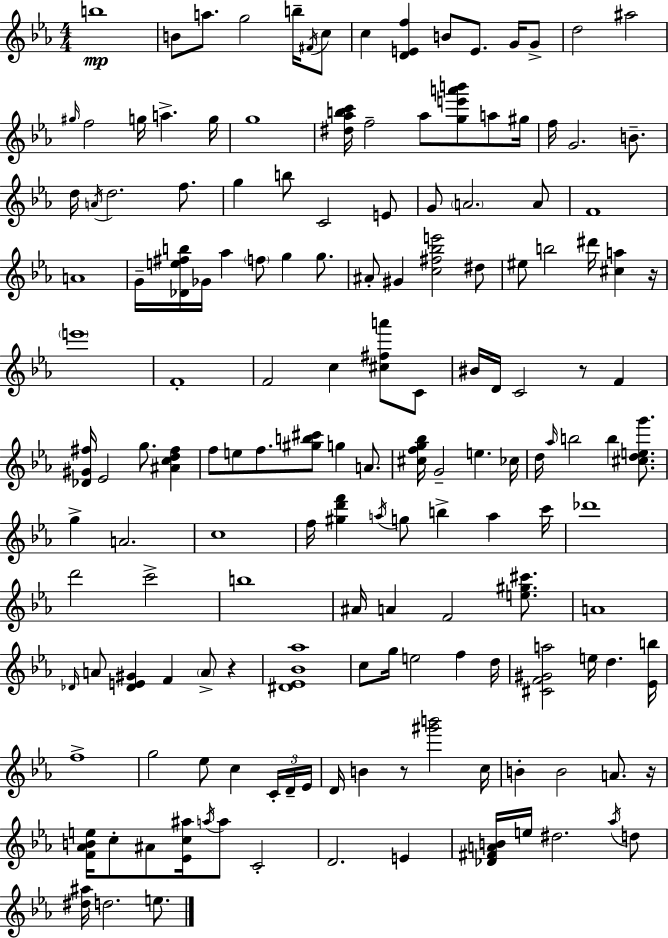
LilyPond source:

{
  \clef treble
  \numericTimeSignature
  \time 4/4
  \key ees \major
  b''1\mp | b'8 a''8. g''2 b''16-- \acciaccatura { fis'16 } c''8 | c''4 <d' e' f''>4 b'8 e'8. g'16 g'8-> | d''2 ais''2 | \break \grace { gis''16 } f''2 g''16 a''4.-> g''16 | g''1 | <dis'' aes'' b'' c'''>16 f''2-- aes''8 <g'' e''' a''' b'''>8 a''8 gis''16 | f''16 g'2. b'8.-- | \break d''16 \acciaccatura { a'16 } d''2. f''8. | g''4 b''8 c'2 e'8 | g'8 \parenthesize a'2. a'8 | f'1 | \break a'1 | g'16-- <des' e'' fis'' b''>16 ges'16 aes''4 \parenthesize f''8 g''4 g''8. | ais'8-. gis'4 <c'' fis'' bes'' e'''>2 dis''8 | eis''8 b''2 dis'''16 <cis'' a''>4 r16 | \break \parenthesize e'''1 | f'1-. | f'2 c''4 <cis'' fis'' a'''>8 c'8 | bis'16 d'16 c'2 r8 f'4 | \break <des' gis' fis''>16 ees'2 g''8. <ais' c'' d'' fis''>4 | f''8 e''8 f''8. <gis'' b'' cis'''>8 g''4 a'8. | <cis'' f'' g'' bes''>16 g'2-- e''4. ces''16 | d''16 \grace { aes''16 } b''2 b''4 <cis'' d'' e'' g'''>8. | \break g''4-> a'2. | c''1 | f''16 <gis'' d''' f'''>4 \acciaccatura { a''16 } g''8 b''4-> a''4 c'''16 | des'''1 | \break d'''2 c'''2-> | b''1 | ais'16 a'4 f'2 <e'' gis'' cis'''>8. | a'1 | \break \grace { des'16 } a'8 <des' e' gis'>4 f'4 \parenthesize a'8-> r4 | <dis' ees' bes' aes''>1 | c''8 g''16 e''2 f''4 d''16 | <cis' f' gis' a''>2 e''16 d''4. <ees' b''>16 | \break f''1-> | g''2 ees''8 c''4 \tuplet 3/2 { c'16-. d'16-- ees'16 } | d'16 b'4 r8 <gis''' b'''>2 c''16 | b'4-. b'2 a'8. r16 | \break <f' aes' b' e''>16 c''8-. ais'8 <ees' c'' ais''>16 \acciaccatura { a''16 } a''8 c'2-. | d'2. e'4 | <des' fis' a' b'>16 e''16 dis''2. \acciaccatura { aes''16 } d''8 | <dis'' ais''>16 d''2. e''8. | \break \bar "|."
}